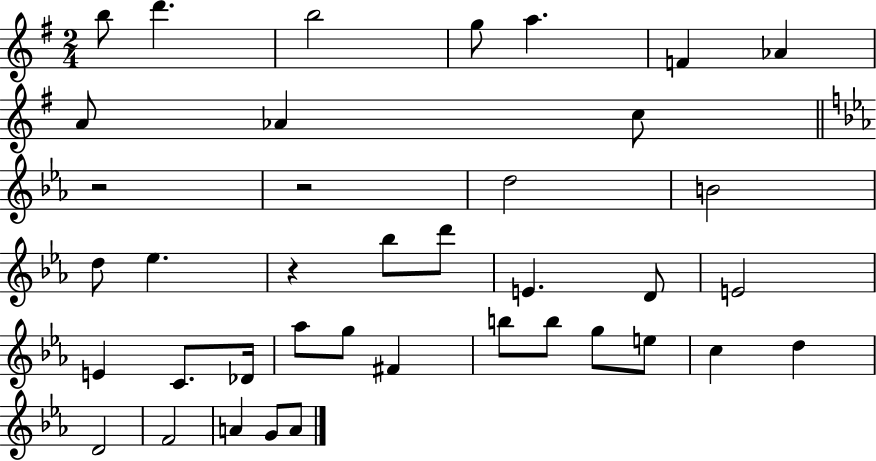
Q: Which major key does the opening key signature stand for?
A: G major